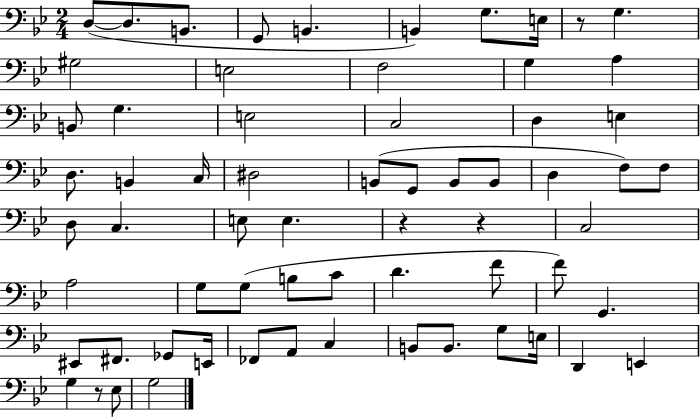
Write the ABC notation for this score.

X:1
T:
M:2/4
L:1/8
K:Bb clef=bass
(D,- D,3/2 =B,,3/2 | G,, =B,,3 | =B,,2) G,3/2 =E,/2 | z G,3 |
^G,4 | =E,4 | F,4 | G,2 A,2 |
=B,, G,3 | =E,4 | C,4 | D,2 =E,2 |
D,3/2 =B,,2 C,/2 | ^D,4 | (=B,, G,, =B,, =B,, | D,2 F,) F, |
D, C,3 | =E, =E,3 | z2 z2 | C,4 |
A,4 | G, (G, =B, C | D3 F | F) G,,3 |
^E,, ^F,,3/2 _G,, =E,,/2 | _F,, A,, C,2 | =B,, =B,,3/2 G, =E,/2 | D,,2 =E,,2 |
G,2 z E, | G,4 |]